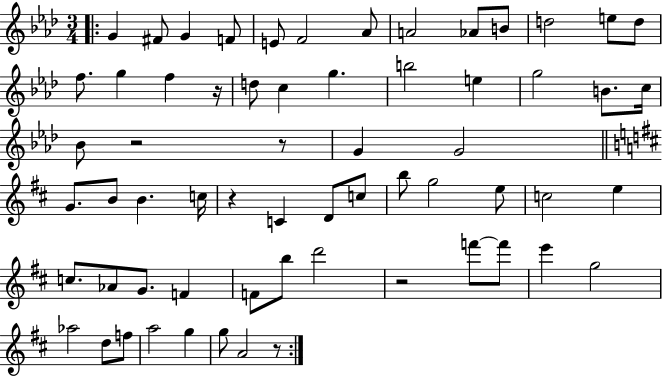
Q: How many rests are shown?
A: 6